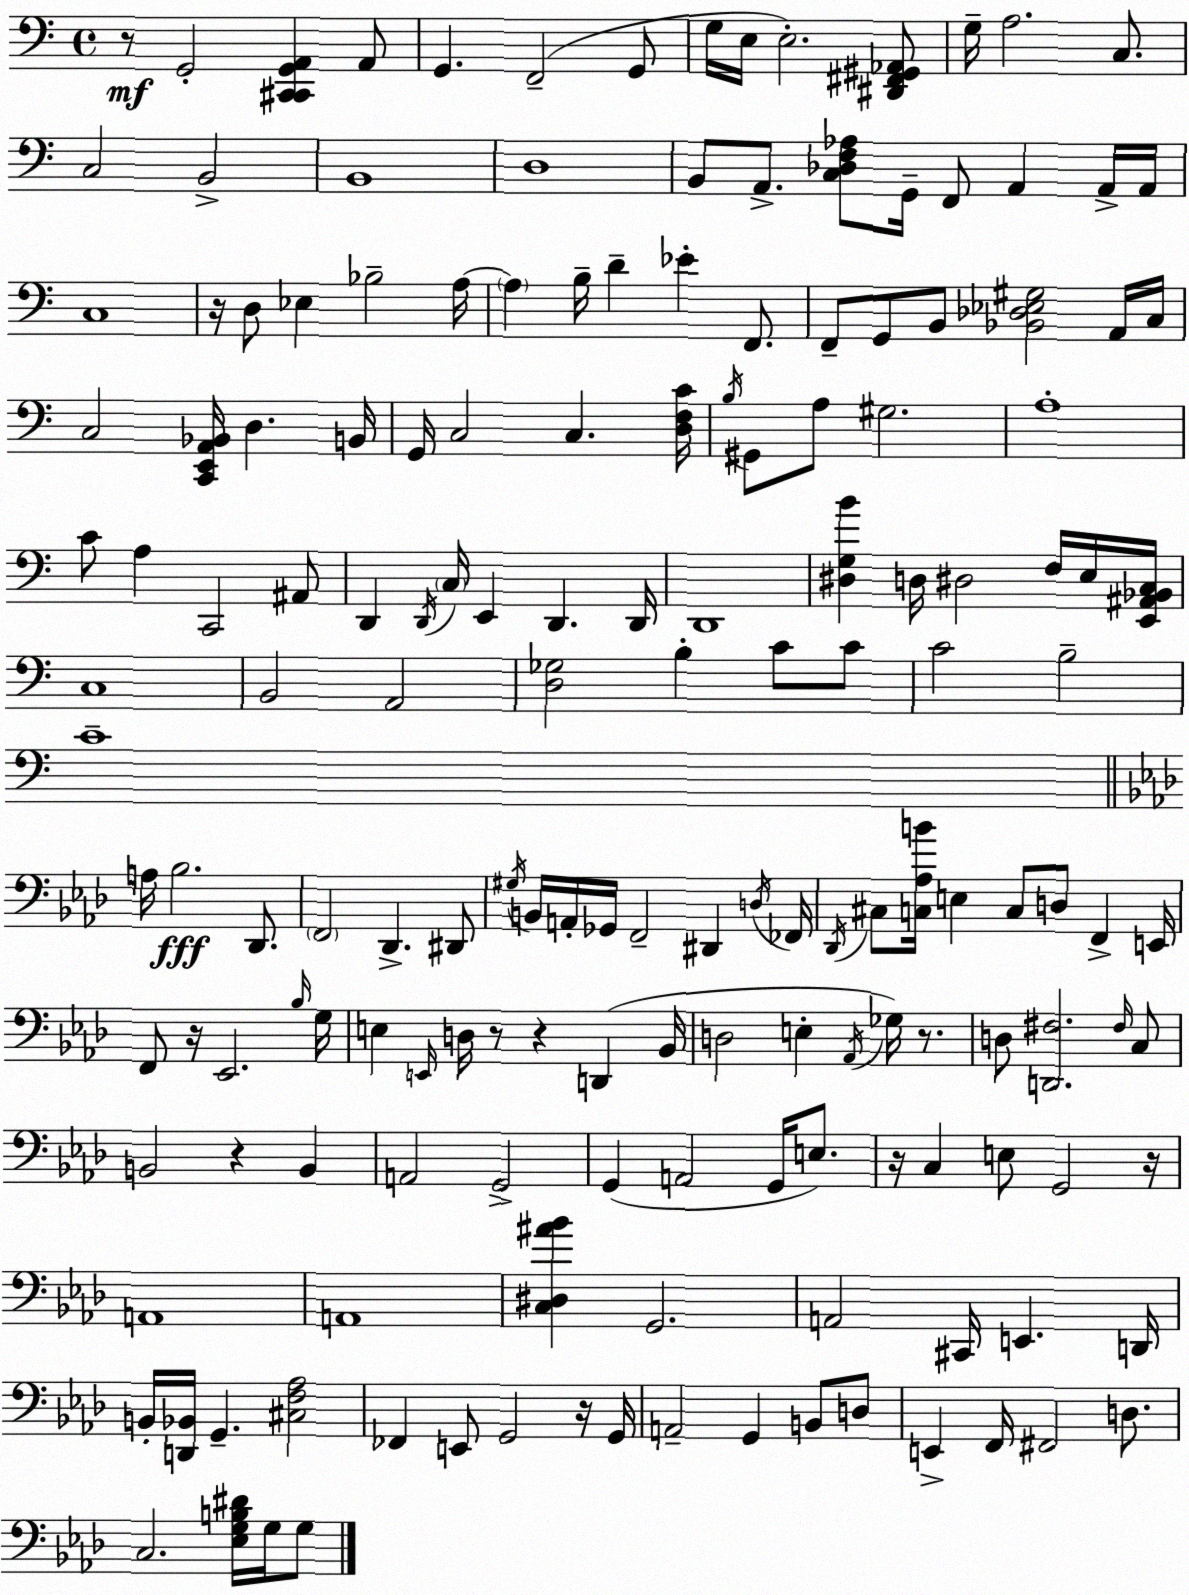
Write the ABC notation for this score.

X:1
T:
M:C
L:1/8
K:C clef=bass
!mf!z .G,,4 [^C,,^C,,G,,A,,]2 A,, | G,,3 (!tenuto!F,,4 G,, | G,/2 E,/2 .E,6) [^D,,^F,,^G,,_A,,] | !tenuto!G,/2 A,6 C,3/2 |
C,4 !accent!B,,4 | B,,8 | D,8 | B,, !accent!A,,3/2 [C,_D,F,_A,] !tenuto!G,,/2 F,, =A,,2 !accent!=A,,/2 =A,,/2 |
C,8 | z/2 D, _E,2 !tenuto!_B,4 A,/2- | A,2 !tenuto!B,/2 !tenuto!D2 ._E2 F,,3/2 | !tenuto!F,, G,, B,, [_B,,_D,_E,^G,]4 A,,/2 C,/2 |
C,4 [C,,E,,A,,_B,,]/2 D,3 =B,,/2 | G,,/2 C,4 C,3 [D,F,C]/2 | {/B,/2} ^G,, A, ^G,6 | .A,8 |
C A,2 C,,4 ^A,, | D,,2 {/D,,/2} C,/2 E,,2 D,,3 D,,/2 | D,,8 | [^D,G,B]2 =D,/2 ^D,4 F,/2 E,/2 [E,,^A,,_B,,C,]/2 |
C,8 | B,,4 A,,4 | [D,_G,]4 .B,2 C C | C4 !tenuto!B,4 |
!tenuto!C8 ||
K:Fm clef=bass
=A,/2 !fff!B,6 D,,3/2 | F,,4 !accent!D,,3 ^D,, | {/^G,/2} =B,,/2 .=A,,/2 _G,,/2 !tenuto!F,,4 ^D,,2 {/=D,/2} _F,,/2 | {/D,,/2} ^C, [=C,A,=B]/2 =E,2 =C, =D, !accent!F,,2 =E,,/2 |
F,, z/2 E,,6 {B,/2} G,/2 | =E,2 {=E,,/2} =D,/2 z z2 (=D,,2 B,,/2 | =D,4 .=E,2 {/A,,/2} _G,/2) z3/2 | =D, [=D,,^F,]6 {^F,/2} C, |
=B,,4 z2 =B,,2 | =A,,4 !accent!G,,4 | (G,,2 =A,,4 G,,/2 =E,3/2) | z/2 C,2 =E, G,,4 z/2 |
=A,,8 | =A,,8 | [C,^D,^AB]2 G,,6 | =A,,4 ^C,,/2 =E,,3 =D,,/2 |
.=B,,/2 [=D,,_B,,]/2 !tenuto!G,,3 [^C,F,A,]4 | _F,,2 =E,, G,,4 z/2 G,,/2 | !tenuto!=A,,4 G,,2 =B,, =D, | !accent!=E,,2 F,,/2 ^F,,4 =D,3/2 |
C,6 [E,G,=B,^D]/2 G,/2 G, |]